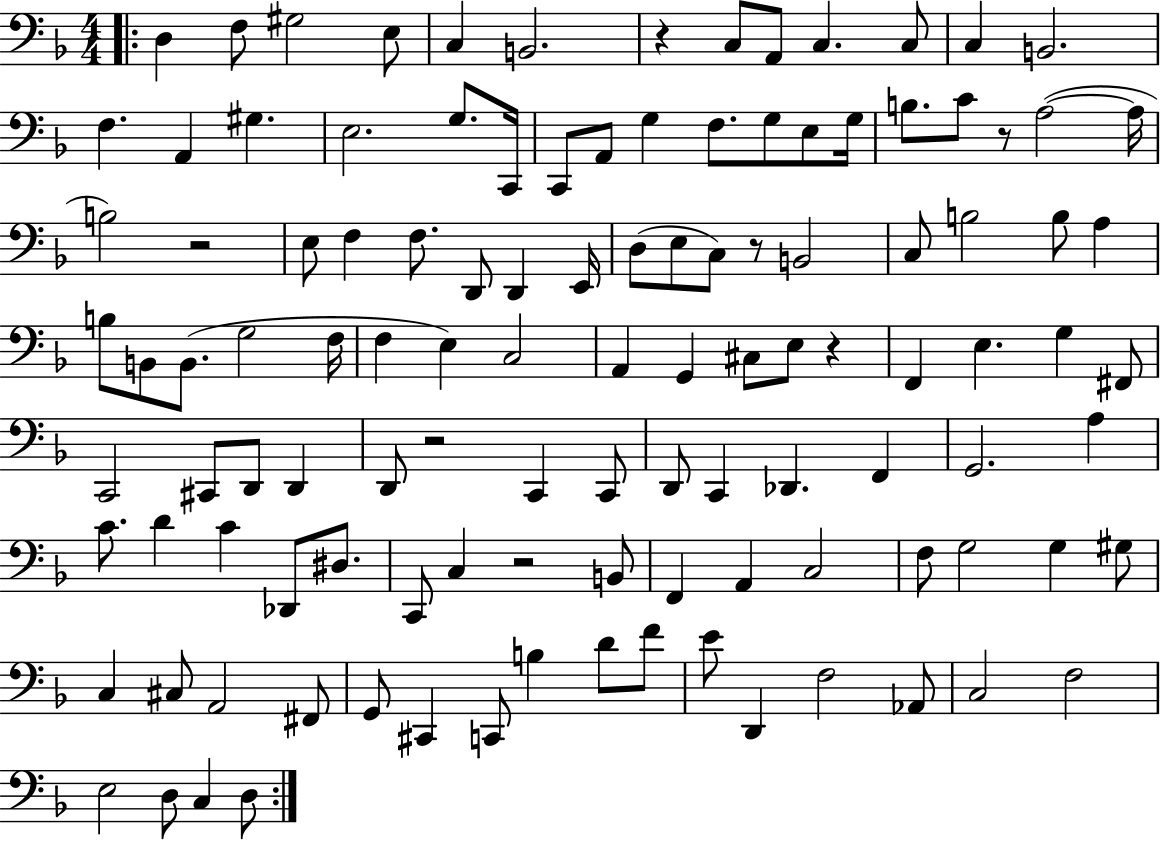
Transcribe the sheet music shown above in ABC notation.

X:1
T:
M:4/4
L:1/8
K:F clef=bass
|: D,2 F, ^G,4 E, | C,2 =B,,6 | z2 C, A,, C,3 C, | C,2 =B,,6 |
F,3 A,,2 ^G,3 | E,6 G,3/2 C,,/2 | C,, A,, G,2 F,3/2 G, E, G,/2 | =B,3/2 C z (A,4- A,/2 |
=B,4) z4 | E, F,2 F,3/2 D,, D,,2 E,,/2 | (D, E, C,) z =B,,4 | C, =B,4 =B, A,2 |
=B, =B,, (=B,,3/2 G,4 F,/2 | F,2 E,2) C,4 | A,,2 G,,2 ^C, E, z2 | F,,2 E,3 G,2 ^F,, |
C,,4 ^C,, D,, D,,2 | D,, z4 C,,2 C,, | D,, C,,2 _D,,3 F,,2 | G,,6 A,2 |
C3/2 D2 C2 _D,, ^D,3/2 | C,, C,2 z4 =B,, | F,,2 A,,2 C,4 | F, G,4 G,2 ^G, |
C,2 ^C, A,,4 ^F,, | G,, ^C,,2 =C,, =B,2 D F | E D,,2 F,4 _A,, | C,4 F,4 |
E,4 D, C,2 D, :|